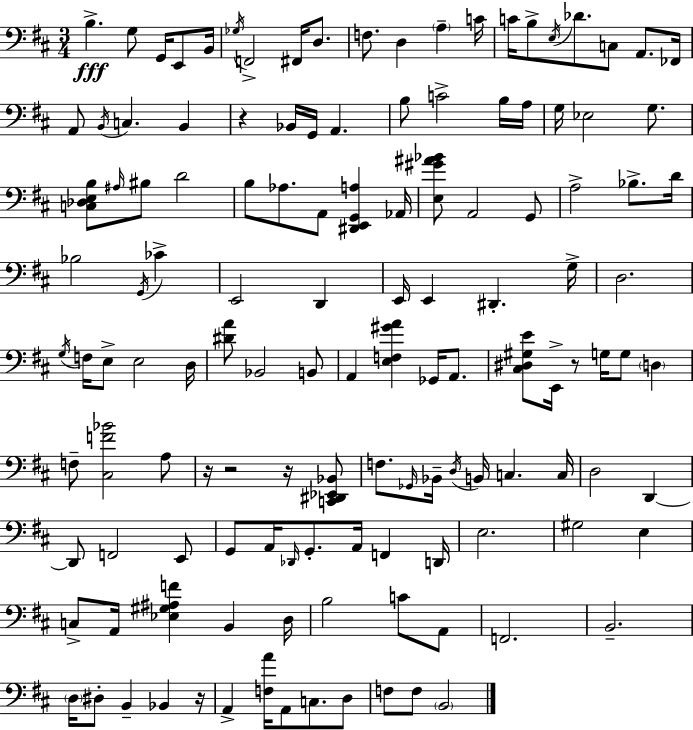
X:1
T:
M:3/4
L:1/8
K:D clef=bass
!fff!!accent!B,3 G, G,,/2 E,, B,,/2 | {/_G,/2} !accent!=F,,4 ^F,,/2 D,3/2 | =F,3/2 D,2 !tenuto!A,2 =C/2 | =C/2 !accent!B, {/E,/2} _D3/2 =C, A,,3/2 _F,,/2 |
A,, {/B,,/2} =C,3 B,,2 | z2 _B,,/2 G,,/2 A,,3 | B, !accent!=C4 B,/2 A,/2 | G,/2 _E,4 G,3/2 |
[=C,_D,E,B,] {^A,/2} ^B, =D4 | B, _A,3/2 =A,, [^D,,E,,G,,=A,]2 _A,,/2 | [E,^G^A_B] =A,,4 =G,, | !accent!A,4 !accent!_B,3/2 D/2 |
_B,4 {/G,,/2} !accent!_C2 | E,,4 D,,2 | E,,/2 E,,2 .^D,,3 !accent!G,/2 | D,6 |
{/G,/2} =F,/2 !accent!E, E,4 D,/2 | [^DA] _B,,4 =B,, | A,,2 [E,=F,^GA]2 _G,,/2 A,,3/2 | [C,^D,^G,E] !accent!E,,/2 z =G,/2 =G, =D,2 |
!tenuto!=F, [C,=F_B]4 A, | z/2 z4 z/2 [=C,,^D,,_E,,_B,,] | =F,3/2 {_G,,/2} !tenuto!_B,,/2 {/D,/2} =B,,/2 =C,3 =C,/2 | D,4 D,,2- |
D,, =F,,4 E,, | G,, A,,/2 {_D,,/2} .G,,3/2 A,,/2 =F,,2 =D,,/2 | E,6 | ^G,4 E,2 |
!accent!=C, A,,/2 [_E,^G,^A,=F]2 B,,2 D,/2 | B,4 =C A,, | =F,,6 | !tenuto!B,,6 |
D,/2 .^D, !tenuto!B,,2 _B,,2 z/2 | !accent!A,,2 [=F,A]/2 A,, =C,3/2 D, | =F, =F, B,,4 |]